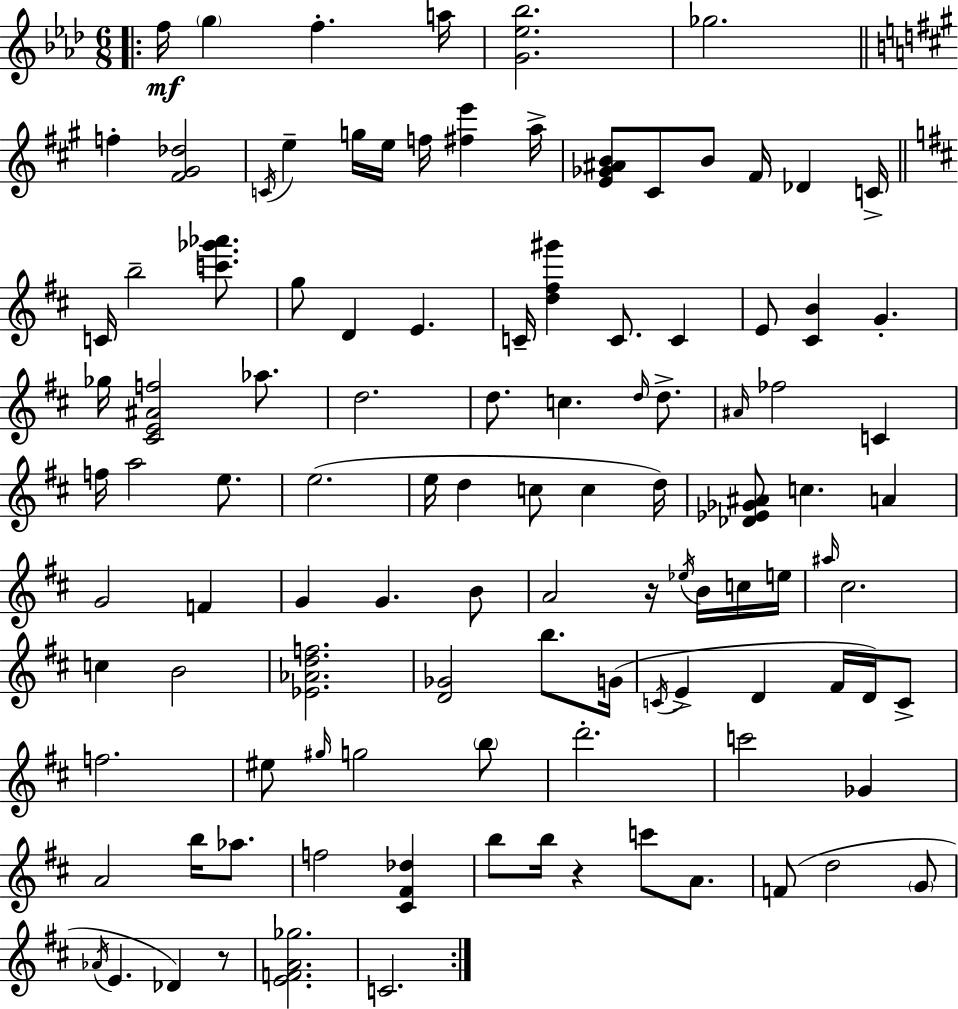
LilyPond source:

{
  \clef treble
  \numericTimeSignature
  \time 6/8
  \key aes \major
  \repeat volta 2 { \bar ".|:" f''16\mf \parenthesize g''4 f''4.-. a''16 | <g' ees'' bes''>2. | ges''2. | \bar "||" \break \key a \major f''4-. <fis' gis' des''>2 | \acciaccatura { c'16 } e''4-- g''16 e''16 f''16 <fis'' e'''>4 a''16-> | <e' ges' ais' b'>8 cis'8 b'8 fis'16 des'4 c'16-> | \bar "||" \break \key b \minor c'16 b''2-- <c''' ges''' aes'''>8. | g''8 d'4 e'4. | c'16-- <d'' fis'' gis'''>4 c'8. c'4 | e'8 <cis' b'>4 g'4.-. | \break ges''16 <cis' e' ais' f''>2 aes''8. | d''2. | d''8. c''4. \grace { d''16 } d''8.-> | \grace { ais'16 } fes''2 c'4 | \break f''16 a''2 e''8. | e''2.( | e''16 d''4 c''8 c''4 d''16) | <des' ees' ges' ais'>8 c''4. a'4 | \break g'2 f'4 | g'4 g'4. b'8 | a'2 r16 \acciaccatura { ees''16 } b'16 c''16 e''16 | \grace { ais''16 } cis''2. | \break c''4 b'2 | <ees' aes' d'' f''>2. | <d' ges'>2 b''8. g'16( | \acciaccatura { c'16 } e'4-> d'4 fis'16 d'16) c'8-> | \break f''2. | eis''8 \grace { gis''16 } g''2 \parenthesize b''8 | d'''2.-. | c'''2 ges'4 | \break a'2 b''16 aes''8. | f''2 <cis' fis' des''>4 | b''8 b''16 r4 c'''8 a'8. | f'8( d''2 \parenthesize g'8 | \break \acciaccatura { aes'16 } e'4. des'4) r8 | <e' f' a' ges''>2. | c'2. | }
}